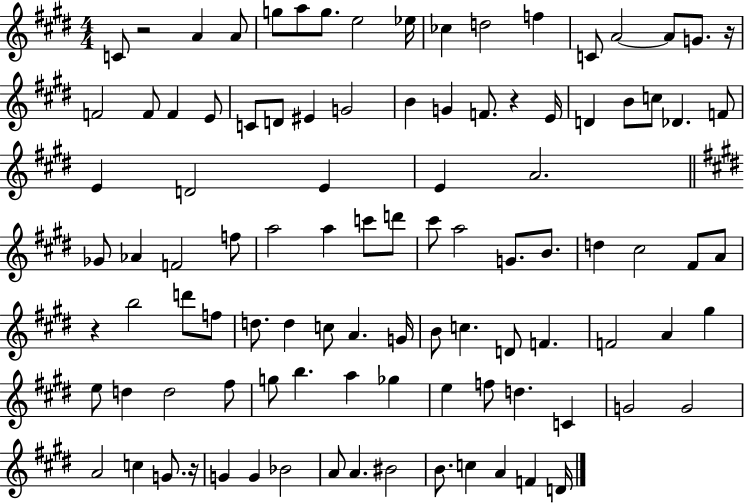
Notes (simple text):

C4/e R/h A4/q A4/e G5/e A5/e G5/e. E5/h Eb5/s Cb5/q D5/h F5/q C4/e A4/h A4/e G4/e. R/s F4/h F4/e F4/q E4/e C4/e D4/e E#4/q G4/h B4/q G4/q F4/e. R/q E4/s D4/q B4/e C5/e Db4/q. F4/e E4/q D4/h E4/q E4/q A4/h. Gb4/e Ab4/q F4/h F5/e A5/h A5/q C6/e D6/e C#6/e A5/h G4/e. B4/e. D5/q C#5/h F#4/e A4/e R/q B5/h D6/e F5/e D5/e. D5/q C5/e A4/q. G4/s B4/e C5/q. D4/e F4/q. F4/h A4/q G#5/q E5/e D5/q D5/h F#5/e G5/e B5/q. A5/q Gb5/q E5/q F5/e D5/q. C4/q G4/h G4/h A4/h C5/q G4/e. R/s G4/q G4/q Bb4/h A4/e A4/q. B#4/h B4/e. C5/q A4/q F4/q D4/s